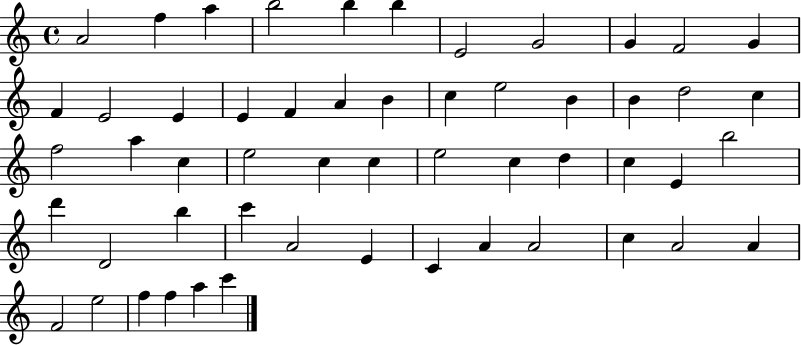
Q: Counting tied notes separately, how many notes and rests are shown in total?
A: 54